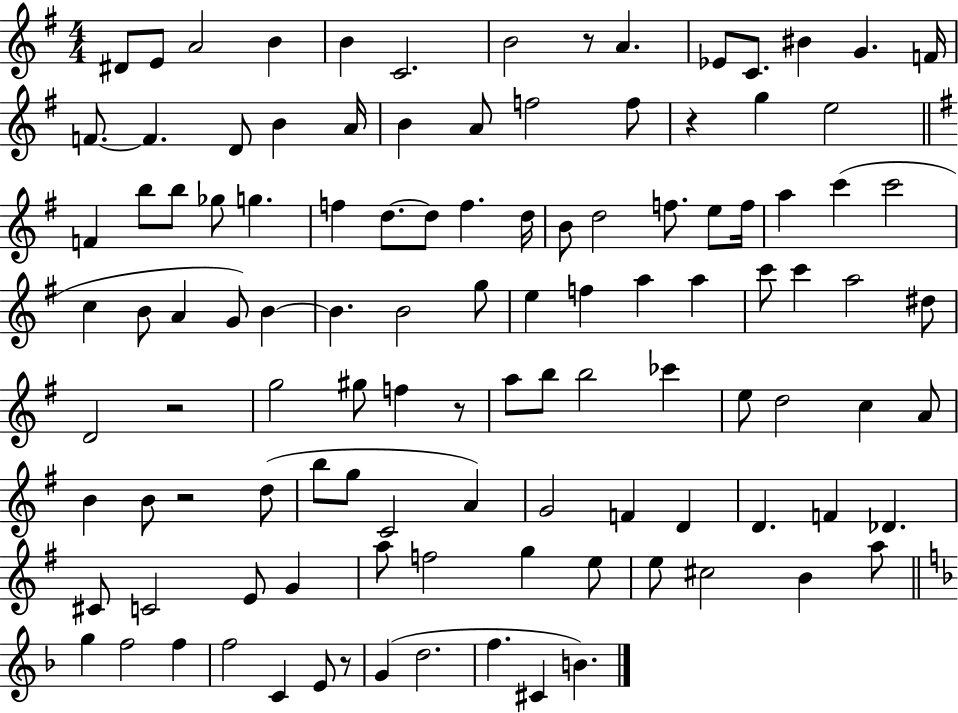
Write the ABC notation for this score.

X:1
T:
M:4/4
L:1/8
K:G
^D E A4 B2 | B2 C6 | B4 z A3 | _E C3/2 ^B2 G3 =F/2 |
=F3/2- =F3 D B2 A/2 | B2 A =f4 =f | z2 g2 e4 ||
K:G
=F2 b b _g =g3 | =f2 d3/2- d =f3 d/2 | B d4 =f3/2 e =f/2 | a2 (c'2 c'4 |
c2 B A2 G) B2- | B3 B4 g | e2 =f2 a2 a2 | c' c'2 a4 ^d |
D4 z4 | g4 ^g =f2 z | a b b4 _c'2 | e d4 c2 A |
B2 B z4 (d | b g C4 A2) | G4 =F2 D2 | D3 =F2 _D3 |
^C =C4 E G2 | a =f4 g2 e | e ^c4 B2 a ||
K:F
g2 f4 f2 | f4 C2 E z | (G2 d6 | f3 ^C2 =B3) |]